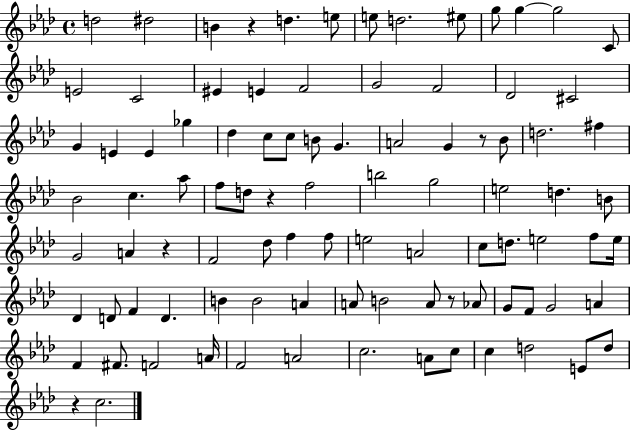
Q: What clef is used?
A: treble